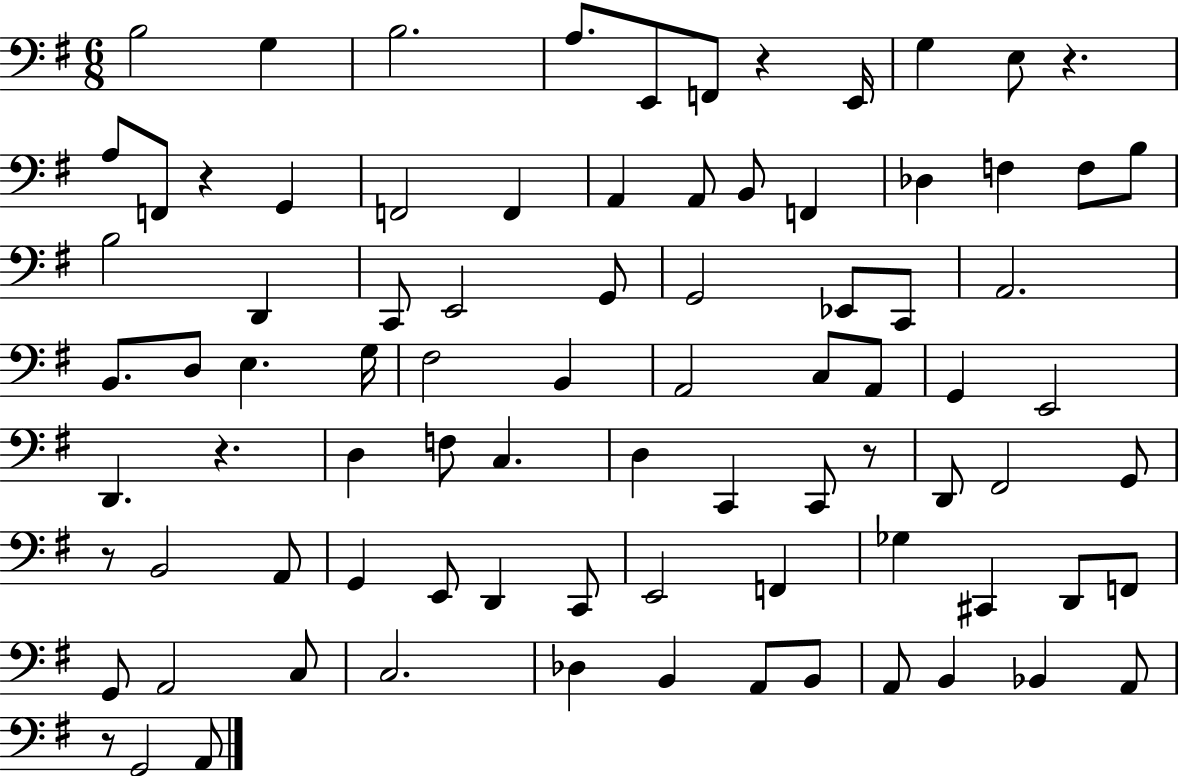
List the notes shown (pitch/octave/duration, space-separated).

B3/h G3/q B3/h. A3/e. E2/e F2/e R/q E2/s G3/q E3/e R/q. A3/e F2/e R/q G2/q F2/h F2/q A2/q A2/e B2/e F2/q Db3/q F3/q F3/e B3/e B3/h D2/q C2/e E2/h G2/e G2/h Eb2/e C2/e A2/h. B2/e. D3/e E3/q. G3/s F#3/h B2/q A2/h C3/e A2/e G2/q E2/h D2/q. R/q. D3/q F3/e C3/q. D3/q C2/q C2/e R/e D2/e F#2/h G2/e R/e B2/h A2/e G2/q E2/e D2/q C2/e E2/h F2/q Gb3/q C#2/q D2/e F2/e G2/e A2/h C3/e C3/h. Db3/q B2/q A2/e B2/e A2/e B2/q Bb2/q A2/e R/e G2/h A2/e